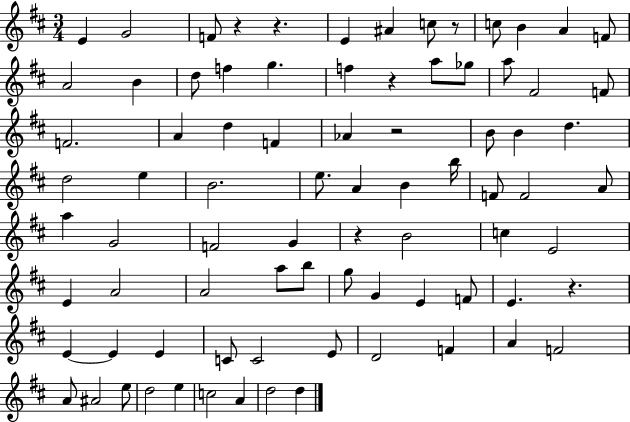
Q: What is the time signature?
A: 3/4